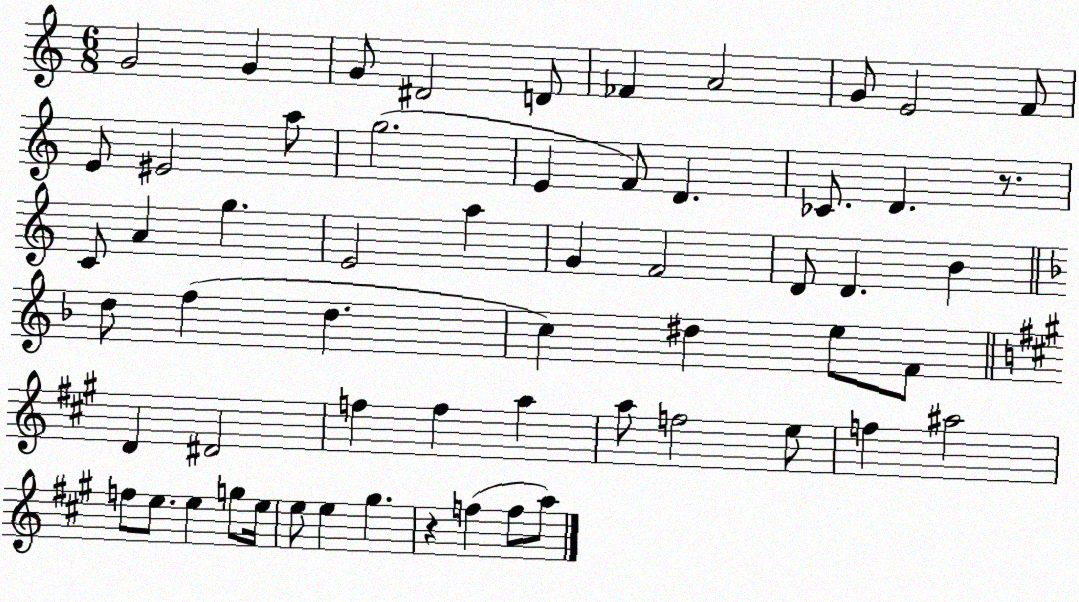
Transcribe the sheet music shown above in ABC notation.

X:1
T:
M:6/8
L:1/8
K:C
G4 G2 | G ^D4 =D | _F2 A4 | G E4 F |
E ^E4 a | (g6 | E2 F) D3 | _C3/2 D3 z3/2 |
C A2 g3 | E4 a2 | G2 F4 | D D3 B2 ||
K:F
d (f2 d3 | c2) ^d2 e F ||
K:A
D2 ^D4 | =f2 =f2 a2 | a =f4 e | =f2 ^a4 |
=f e3/2 e2 =g e/2 | e e2 g3 | z2 (=f2 =f a) |]